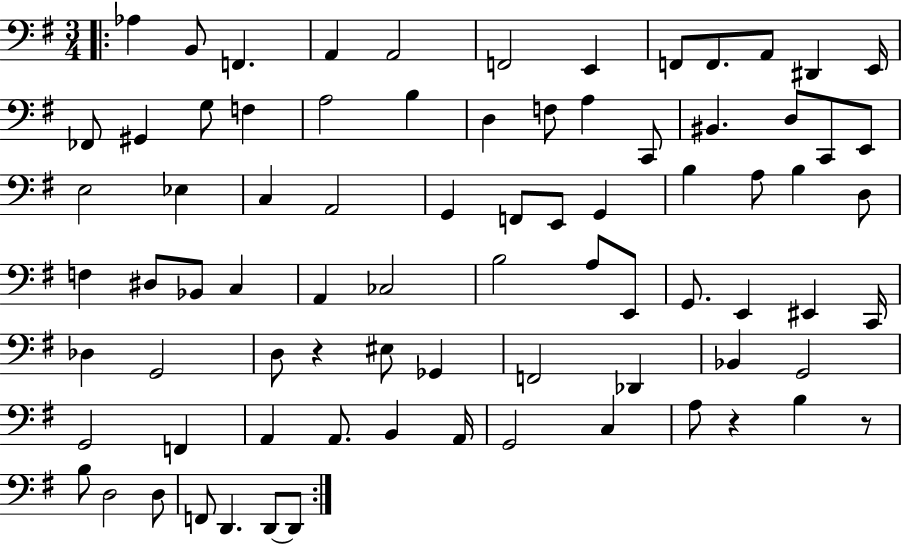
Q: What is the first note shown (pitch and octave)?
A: Ab3